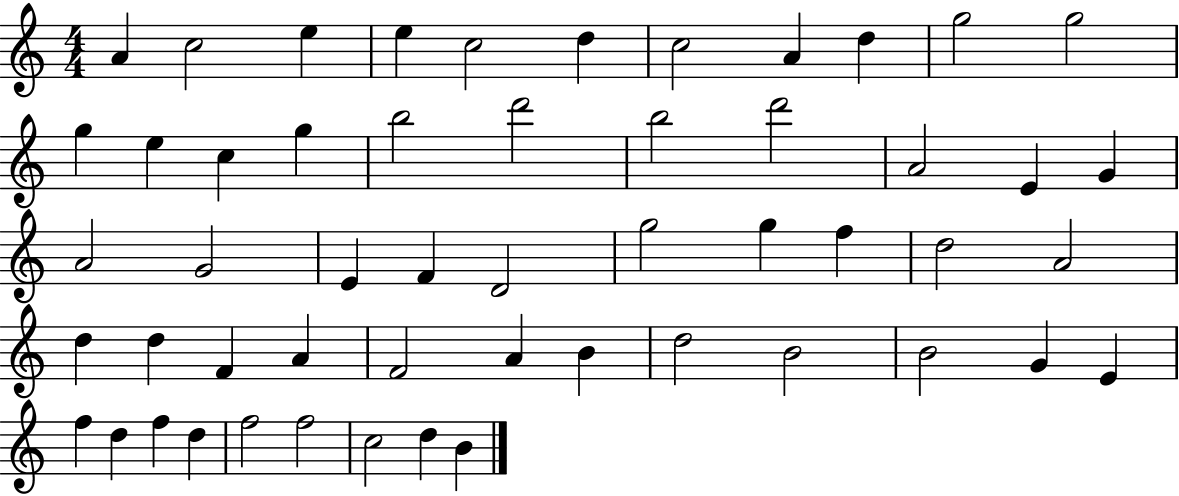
{
  \clef treble
  \numericTimeSignature
  \time 4/4
  \key c \major
  a'4 c''2 e''4 | e''4 c''2 d''4 | c''2 a'4 d''4 | g''2 g''2 | \break g''4 e''4 c''4 g''4 | b''2 d'''2 | b''2 d'''2 | a'2 e'4 g'4 | \break a'2 g'2 | e'4 f'4 d'2 | g''2 g''4 f''4 | d''2 a'2 | \break d''4 d''4 f'4 a'4 | f'2 a'4 b'4 | d''2 b'2 | b'2 g'4 e'4 | \break f''4 d''4 f''4 d''4 | f''2 f''2 | c''2 d''4 b'4 | \bar "|."
}